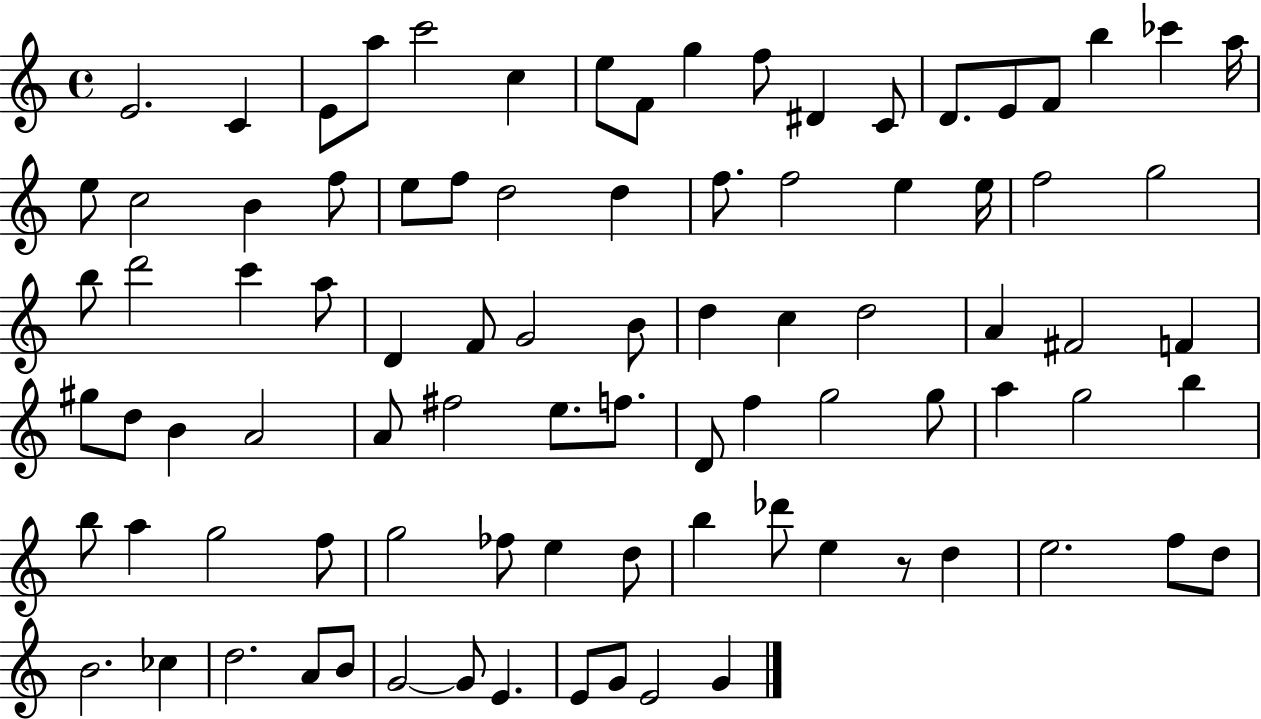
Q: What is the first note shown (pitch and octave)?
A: E4